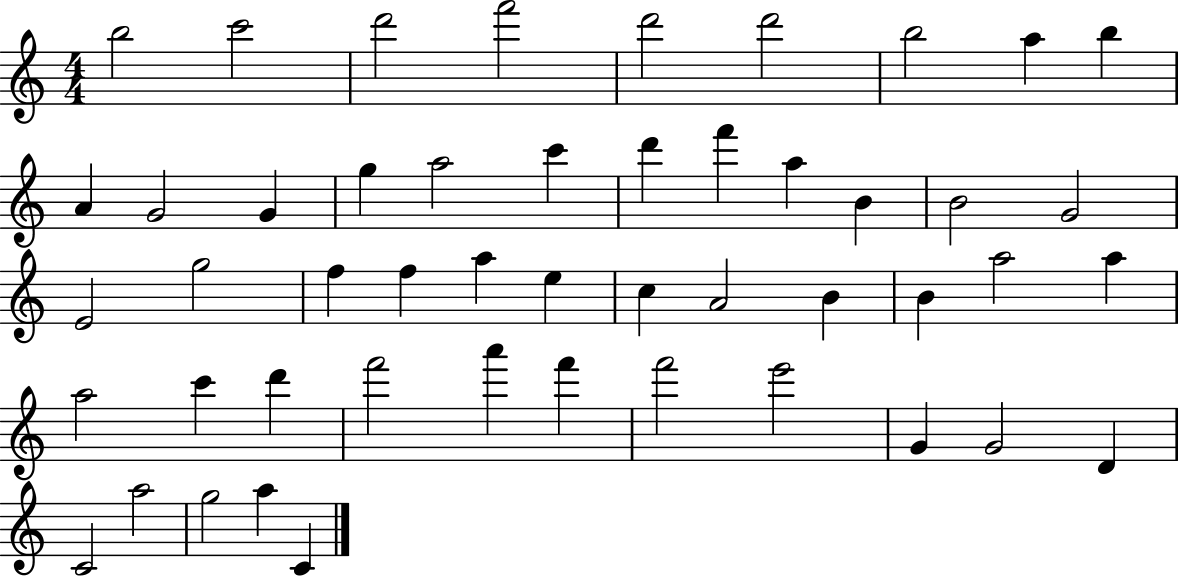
B5/h C6/h D6/h F6/h D6/h D6/h B5/h A5/q B5/q A4/q G4/h G4/q G5/q A5/h C6/q D6/q F6/q A5/q B4/q B4/h G4/h E4/h G5/h F5/q F5/q A5/q E5/q C5/q A4/h B4/q B4/q A5/h A5/q A5/h C6/q D6/q F6/h A6/q F6/q F6/h E6/h G4/q G4/h D4/q C4/h A5/h G5/h A5/q C4/q